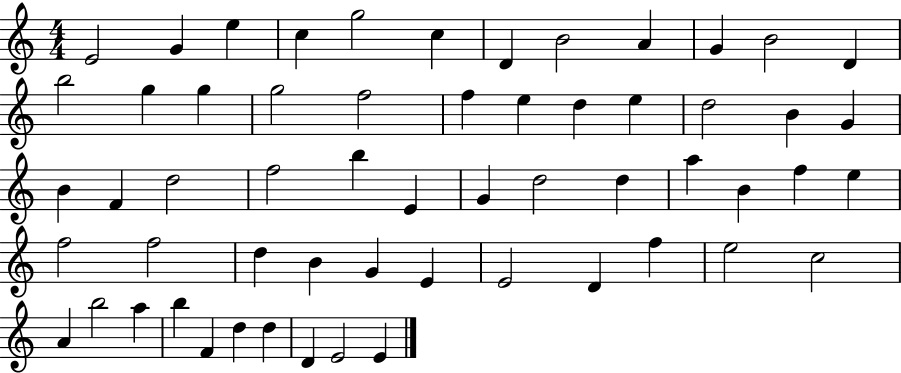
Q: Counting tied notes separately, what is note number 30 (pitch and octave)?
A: E4